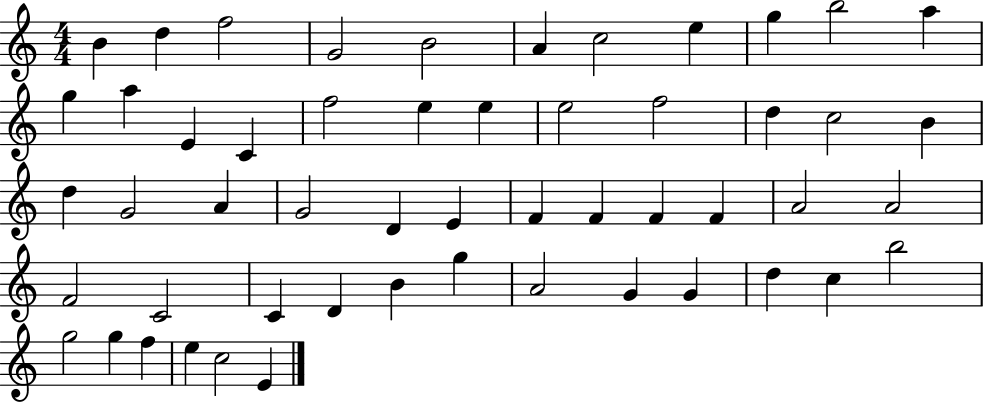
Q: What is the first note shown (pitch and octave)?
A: B4